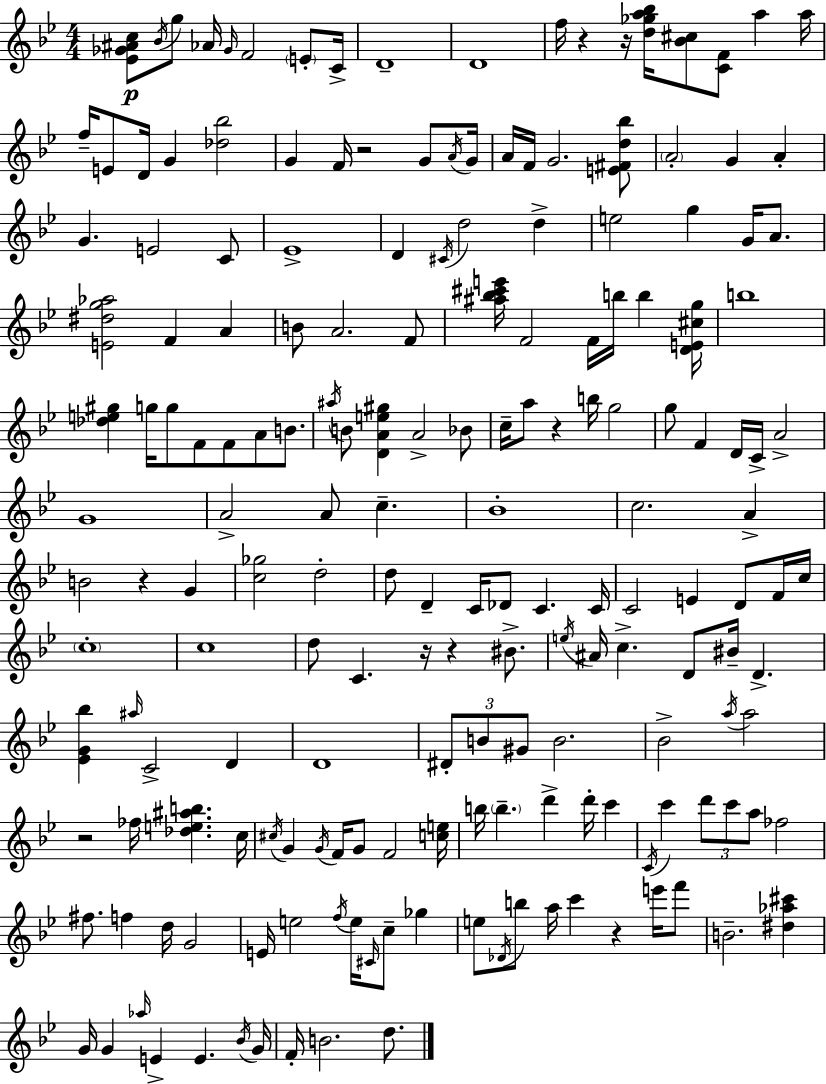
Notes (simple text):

[Eb4,Gb4,A#4,C5]/e {Bb4/s} G5/e Ab4/s {Gb4/s} F4/h E4/e C4/s D4/w D4/w F5/s R/q R/s [D5,Gb5,A5,Bb5]/s [Bb4,C#5]/e [C4,F4]/e A5/q A5/s F5/s E4/e D4/s G4/q [Db5,Bb5]/h G4/q F4/s R/h G4/e {A4/s} G4/s A4/s F4/s G4/h. [E4,F#4,D5,Bb5]/e A4/h G4/q A4/q G4/q. E4/h C4/e Eb4/w D4/q {C#4/s} D5/h D5/q E5/h G5/q G4/s A4/e. [E4,D#5,G5,Ab5]/h F4/q A4/q B4/e A4/h. F4/e [A#5,Bb5,C#6,E6]/s F4/h F4/s B5/s B5/q [D4,E4,C#5,G5]/s B5/w [Db5,E5,G#5]/q G5/s G5/e F4/e F4/e A4/e B4/e. {A#5/s} B4/e [D4,A4,E5,G#5]/q A4/h Bb4/e C5/s A5/e R/q B5/s G5/h G5/e F4/q D4/s C4/s A4/h G4/w A4/h A4/e C5/q. Bb4/w C5/h. A4/q B4/h R/q G4/q [C5,Gb5]/h D5/h D5/e D4/q C4/s Db4/e C4/q. C4/s C4/h E4/q D4/e F4/s C5/s C5/w C5/w D5/e C4/q. R/s R/q B#4/e. {E5/s} A#4/s C5/q. D4/e B#4/s D4/q. [Eb4,G4,Bb5]/q {A#5/s} C4/h D4/q D4/w 3(D#4/e B4/e G#4/e) B4/h. Bb4/h {A5/s} A5/h R/h Fb5/s [Db5,E5,A#5,B5]/q. C5/s {C#5/s} G4/q {G4/s} F4/s G4/e F4/h [C5,E5]/s B5/s B5/q. D6/q D6/s C6/q {C4/s} C6/q 3(D6/e C6/e A5/e) Fb5/h F#5/e. F5/q D5/s G4/h E4/s E5/h {F5/s} E5/s {C#4/s} C5/e Gb5/q E5/e {Db4/s} B5/e A5/s C6/q R/q E6/s F6/e B4/h. [D#5,Ab5,C#6]/q G4/s G4/q {Ab5/s} E4/q E4/q. {Bb4/s} G4/s F4/s B4/h. D5/e.